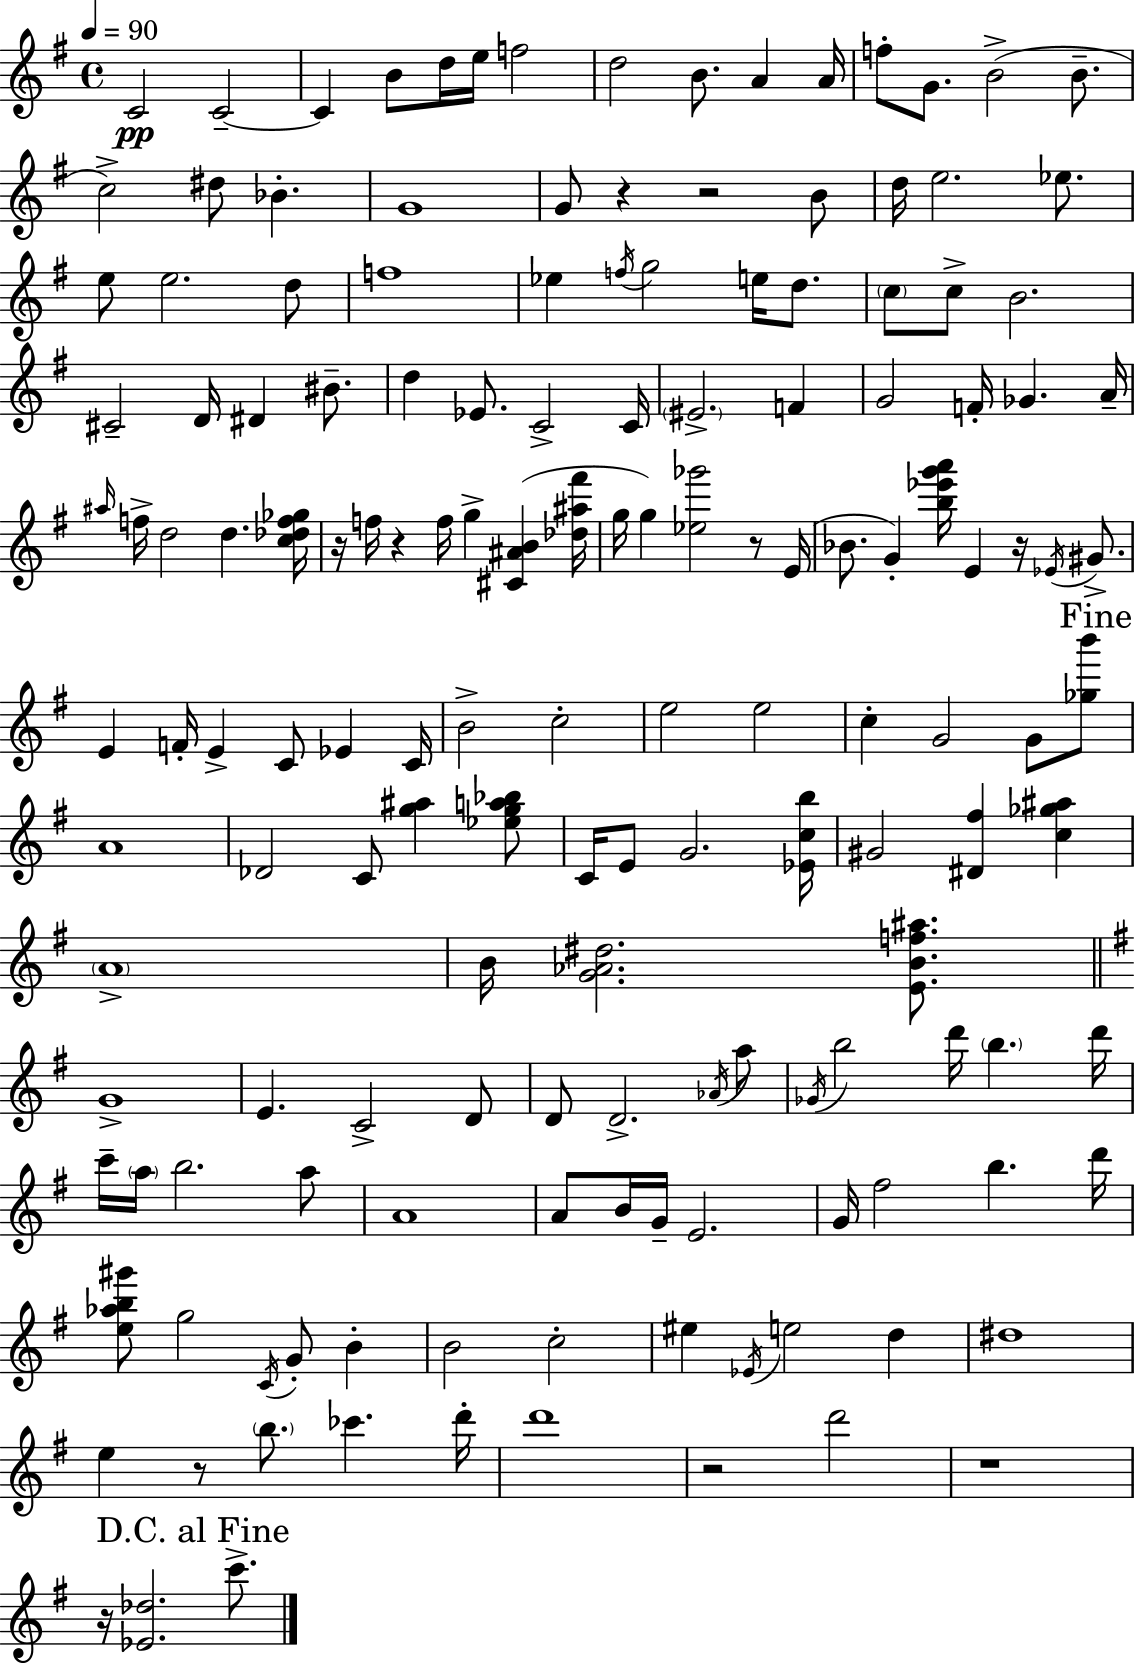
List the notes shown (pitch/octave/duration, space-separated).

C4/h C4/h C4/q B4/e D5/s E5/s F5/h D5/h B4/e. A4/q A4/s F5/e G4/e. B4/h B4/e. C5/h D#5/e Bb4/q. G4/w G4/e R/q R/h B4/e D5/s E5/h. Eb5/e. E5/e E5/h. D5/e F5/w Eb5/q {F5/s} G5/h E5/s D5/e. C5/e C5/e B4/h. C#4/h D4/s D#4/q B#4/e. D5/q Eb4/e. C4/h C4/s E#4/h. F4/q G4/h F4/s Gb4/q. A4/s {A#5/s} F5/s D5/h D5/q. [C5,Db5,F5,Gb5]/s R/s F5/s R/q F5/s G5/q [C#4,A#4,B4]/q [Db5,A#5,F#6]/s G5/s G5/q [Eb5,Gb6]/h R/e E4/s Bb4/e. G4/q [B5,Eb6,G6,A6]/s E4/q R/s {Eb4/s} G#4/e. E4/q F4/s E4/q C4/e Eb4/q C4/s B4/h C5/h E5/h E5/h C5/q G4/h G4/e [Gb5,B6]/e A4/w Db4/h C4/e [G5,A#5]/q [Eb5,G5,A5,Bb5]/e C4/s E4/e G4/h. [Eb4,C5,B5]/s G#4/h [D#4,F#5]/q [C5,Gb5,A#5]/q A4/w B4/s [G4,Ab4,D#5]/h. [E4,B4,F5,A#5]/e. G4/w E4/q. C4/h D4/e D4/e D4/h. {Ab4/s} A5/e {Gb4/s} B5/h D6/s B5/q. D6/s C6/s A5/s B5/h. A5/e A4/w A4/e B4/s G4/s E4/h. G4/s F#5/h B5/q. D6/s [E5,Ab5,B5,G#6]/e G5/h {C4/s} G4/e B4/q B4/h C5/h E#5/q {Eb4/s} E5/h D5/q D#5/w E5/q R/e B5/e. Cb6/q. D6/s D6/w R/h D6/h R/w R/s [Eb4,Db5]/h. C6/e.